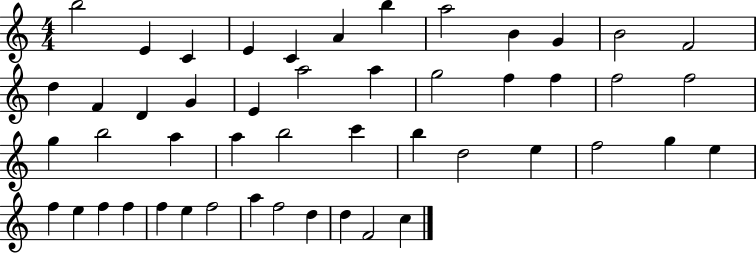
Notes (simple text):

B5/h E4/q C4/q E4/q C4/q A4/q B5/q A5/h B4/q G4/q B4/h F4/h D5/q F4/q D4/q G4/q E4/q A5/h A5/q G5/h F5/q F5/q F5/h F5/h G5/q B5/h A5/q A5/q B5/h C6/q B5/q D5/h E5/q F5/h G5/q E5/q F5/q E5/q F5/q F5/q F5/q E5/q F5/h A5/q F5/h D5/q D5/q F4/h C5/q